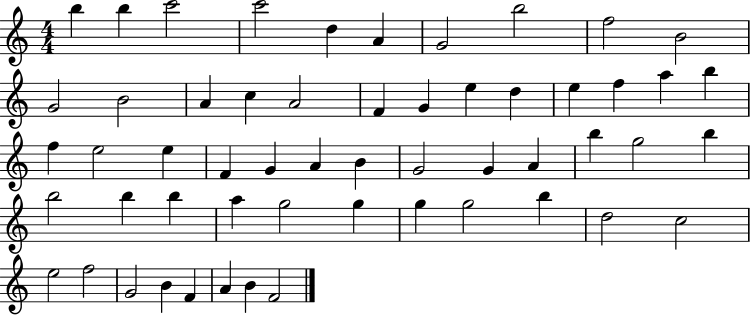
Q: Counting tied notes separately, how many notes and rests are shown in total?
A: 55